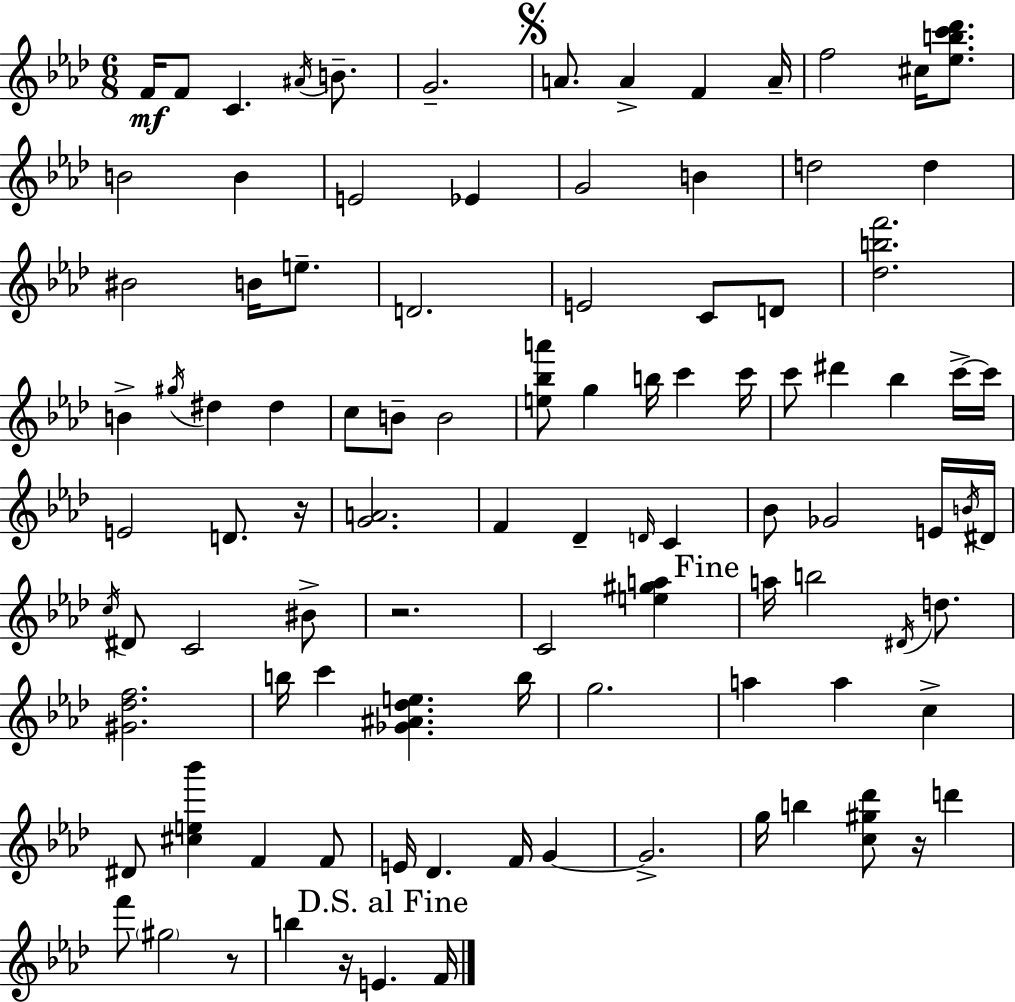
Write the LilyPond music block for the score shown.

{
  \clef treble
  \numericTimeSignature
  \time 6/8
  \key f \minor
  f'16\mf f'8 c'4. \acciaccatura { ais'16 } b'8.-- | g'2.-- | \mark \markup { \musicglyph "scripts.segno" } a'8. a'4-> f'4 a'16-- | f''2 cis''16 <ees'' b'' c''' des'''>8. | \break b'2 b'4 | e'2 ees'4 | g'2 b'4 | d''2 d''4 | \break bis'2 b'16 e''8.-- | d'2. | e'2 c'8 d'8 | <des'' b'' f'''>2. | \break b'4-> \acciaccatura { gis''16 } dis''4 dis''4 | c''8 b'8-- b'2 | <e'' bes'' a'''>8 g''4 b''16 c'''4 c'''16 | c'''8 dis'''4 bes''4 c'''16->~ c'''16 | \break e'2 d'8. r16 | <g' a'>2. | f'4 des'4-- \grace { d'16 } c'4 | bes'8 ges'2 e'16 \acciaccatura { b'16 } dis'16 | \break \acciaccatura { c''16 } dis'8 c'2 bis'8-> | r2. | c'2 <e'' gis'' a''>4 | \once \override Score.RehearsalMark.break-visibility = #begin-of-line-invisible \once \override Score.RehearsalMark.self-alignment-X = #RIGHT \mark "Fine" a''16 b''2 \acciaccatura { dis'16 } d''8. | \break <gis' des'' f''>2. | b''16 c'''4 <ges' ais' des'' e''>4. b''16 | g''2. | a''4 a''4 c''4-> | \break dis'8 <cis'' e'' bes'''>4 f'4 f'8 | e'16 des'4. f'16 g'4~ | g'2.-> | g''16 b''4 <c'' gis'' des'''>8 r16 d'''4 | \break f'''8 \parenthesize gis''2 r8 | b''4 r16 e'4. f'16 | \once \override Score.RehearsalMark.break-visibility = #begin-of-line-invisible \once \override Score.RehearsalMark.self-alignment-X = #RIGHT \mark "D.S. al Fine" \bar "|."
}